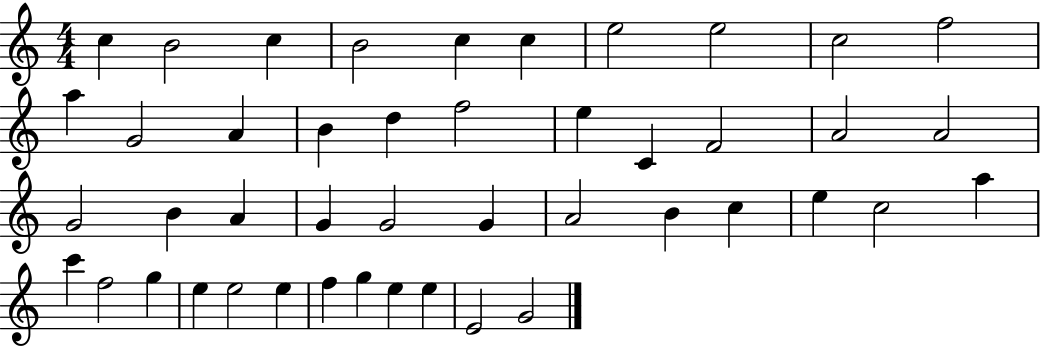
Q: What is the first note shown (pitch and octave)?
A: C5